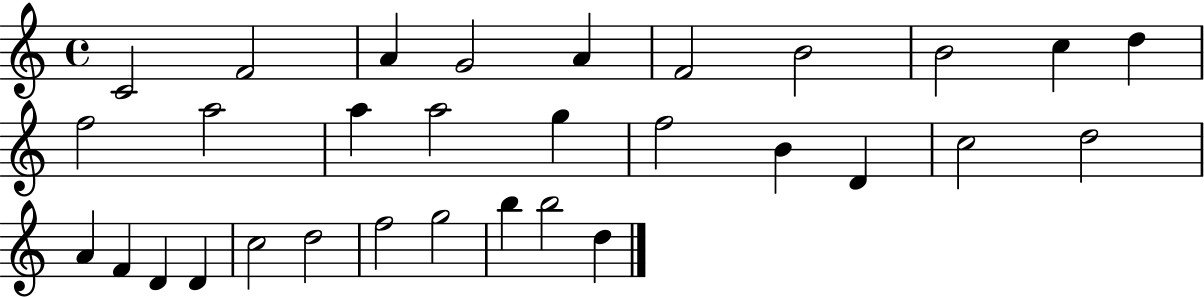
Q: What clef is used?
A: treble